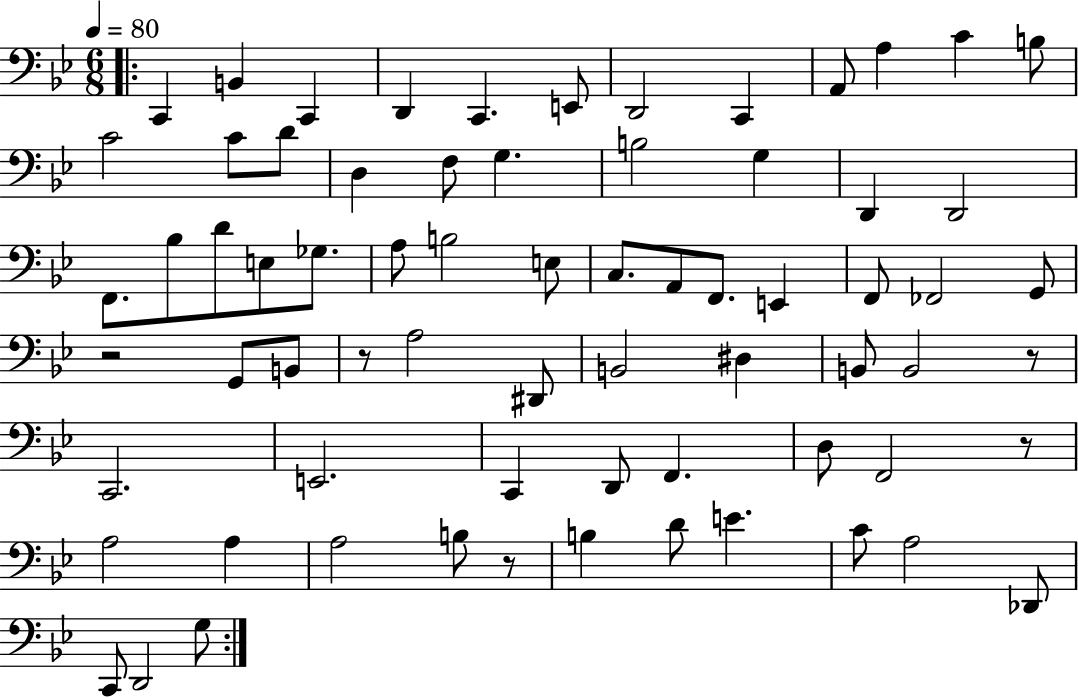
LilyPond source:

{
  \clef bass
  \numericTimeSignature
  \time 6/8
  \key bes \major
  \tempo 4 = 80
  \repeat volta 2 { \bar ".|:" c,4 b,4 c,4 | d,4 c,4. e,8 | d,2 c,4 | a,8 a4 c'4 b8 | \break c'2 c'8 d'8 | d4 f8 g4. | b2 g4 | d,4 d,2 | \break f,8. bes8 d'8 e8 ges8. | a8 b2 e8 | c8. a,8 f,8. e,4 | f,8 fes,2 g,8 | \break r2 g,8 b,8 | r8 a2 dis,8 | b,2 dis4 | b,8 b,2 r8 | \break c,2. | e,2. | c,4 d,8 f,4. | d8 f,2 r8 | \break a2 a4 | a2 b8 r8 | b4 d'8 e'4. | c'8 a2 des,8 | \break c,8 d,2 g8 | }
}